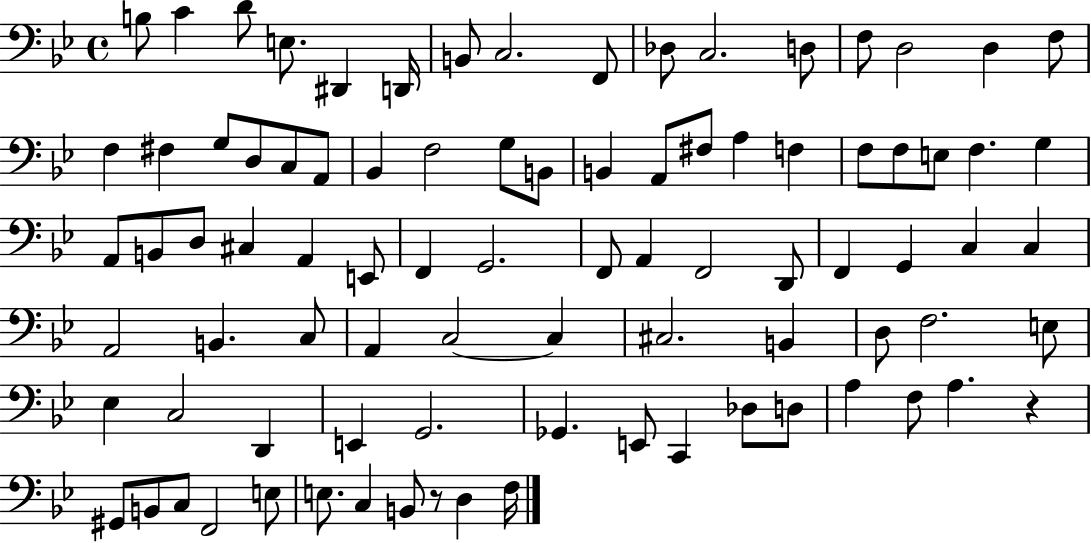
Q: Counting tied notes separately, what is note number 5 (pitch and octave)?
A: D#2